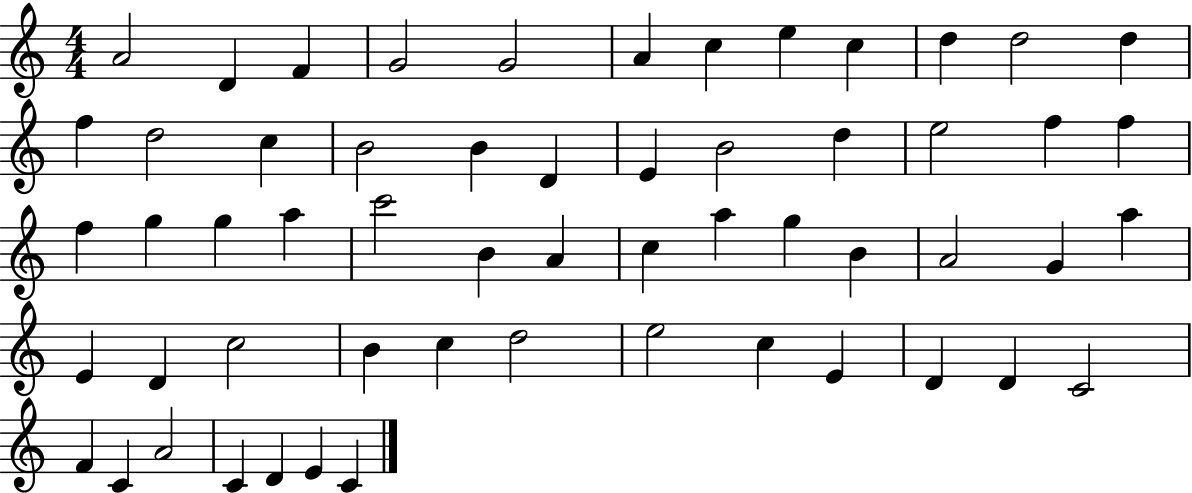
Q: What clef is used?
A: treble